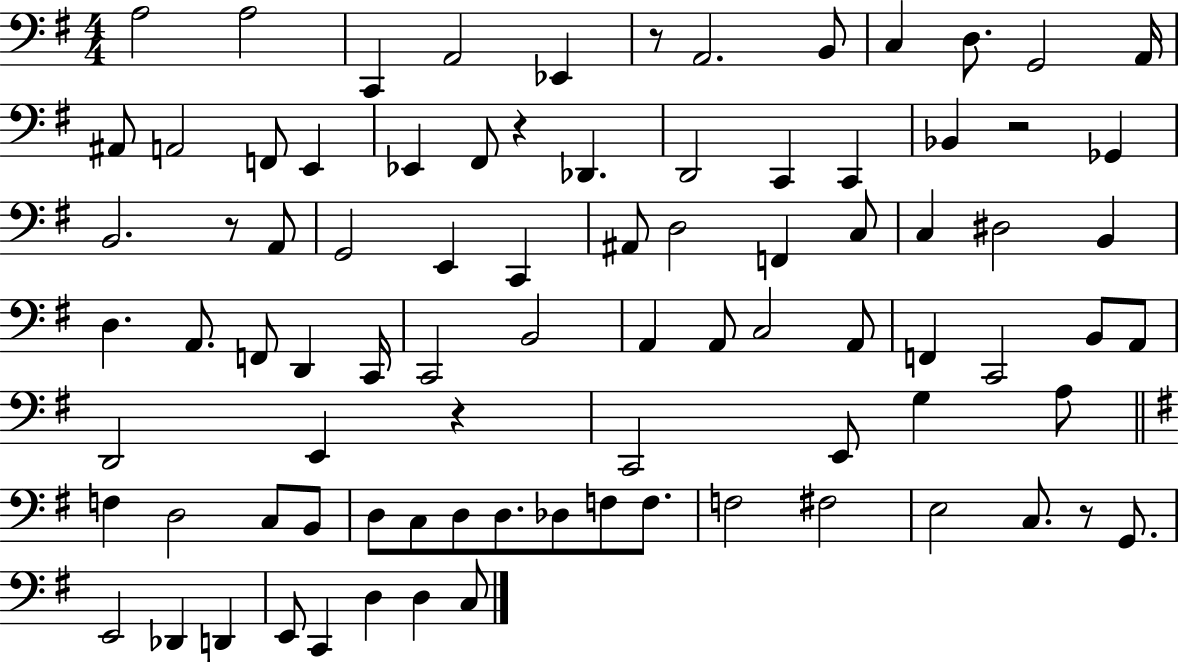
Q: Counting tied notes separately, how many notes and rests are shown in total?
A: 86